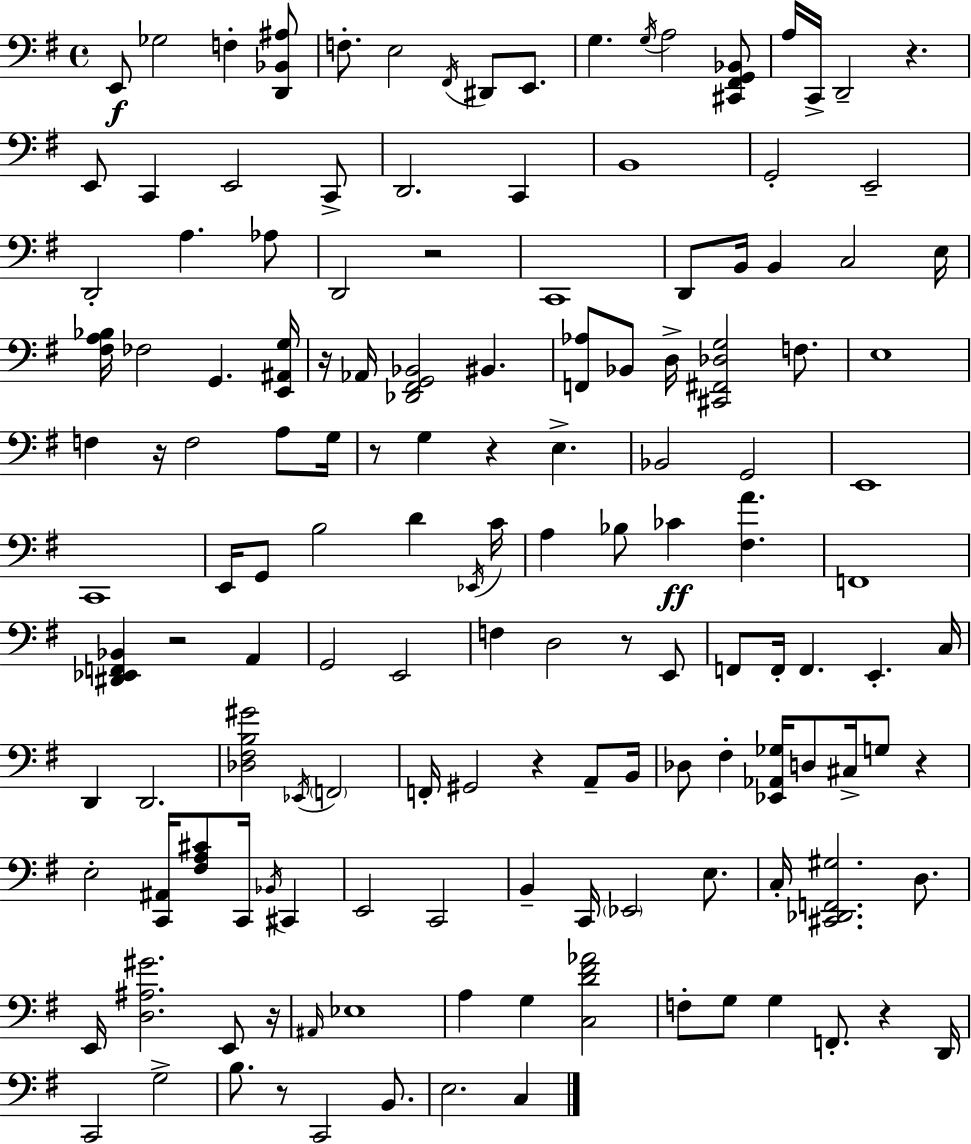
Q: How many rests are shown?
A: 13